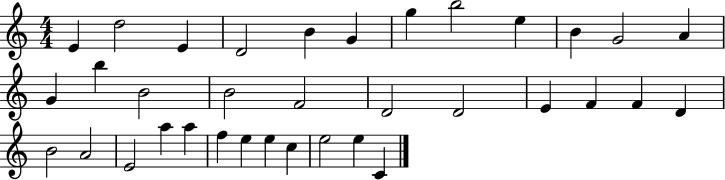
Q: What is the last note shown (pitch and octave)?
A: C4